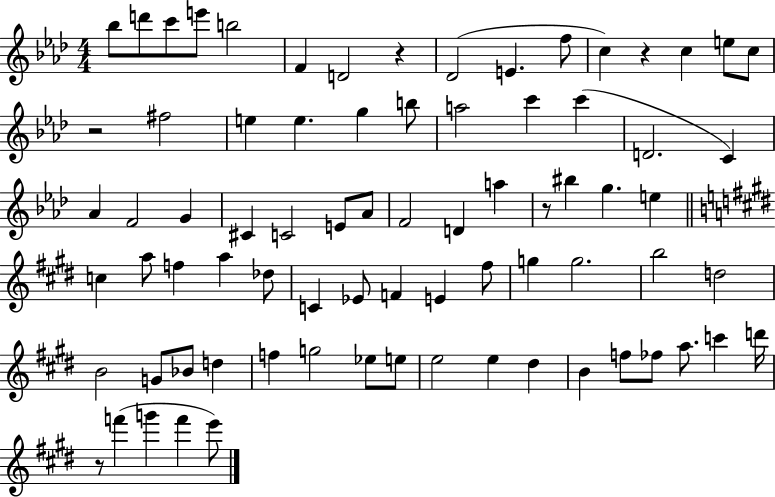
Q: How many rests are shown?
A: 5